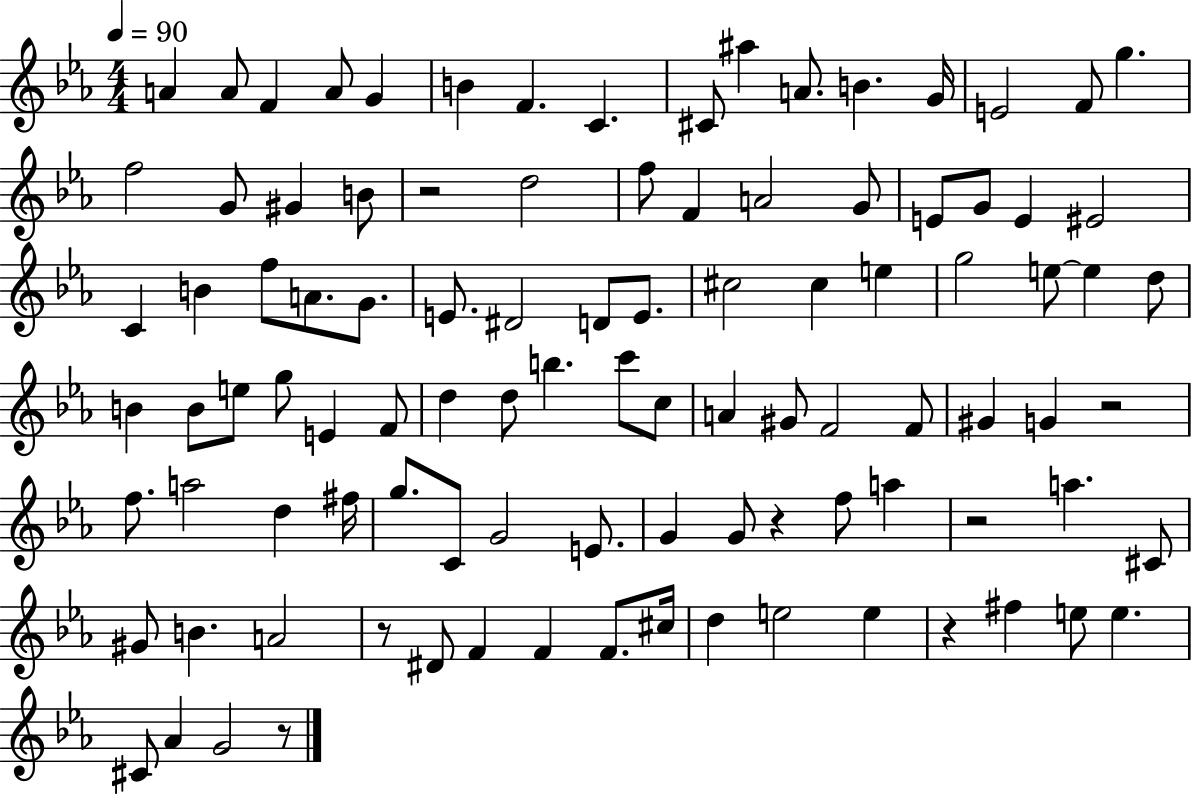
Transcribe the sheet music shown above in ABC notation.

X:1
T:
M:4/4
L:1/8
Q:1/4=90
K:Eb
=A2 =A F2 =A G2 | =B2 F3 C3 | ^C ^a2 =A3/2 =B3 G/2 | =E4 F g3 |
f4 G ^G2 =B | z4 d4 | f F2 =A4 G | =E G =E2 ^E4 |
C2 =B2 f =A3/2 G3/2 | =E3/2 ^D4 =D =E3/2 | ^c4 ^c2 =e2 | g4 =e- =e2 d |
=B2 =B =e g =E2 F | d2 d =b3 c' c | =A2 ^G F4 F | ^G2 =G2 z4 |
f3/2 =a4 d2 ^f/2 | g3/2 C G4 =E3/2 | G2 G z2 f =a2 | z4 =a3 ^C |
^G =B3 =A4 | z ^D F2 F2 F3/2 ^c/2 | d2 =e4 =e2 | z2 ^f2 =e =e3 |
^C A2 G4 z |]